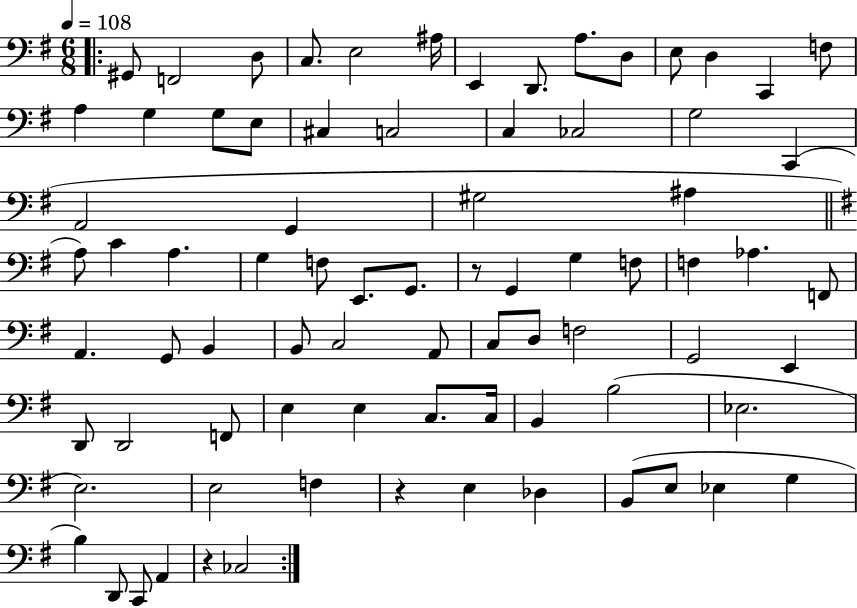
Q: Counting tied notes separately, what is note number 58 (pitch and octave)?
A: C3